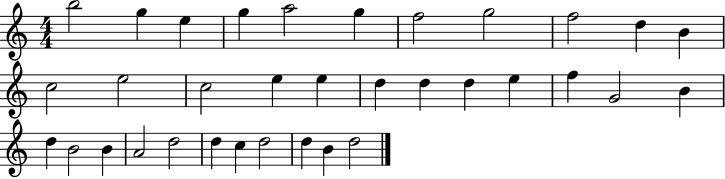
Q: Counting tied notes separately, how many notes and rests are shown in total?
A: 34